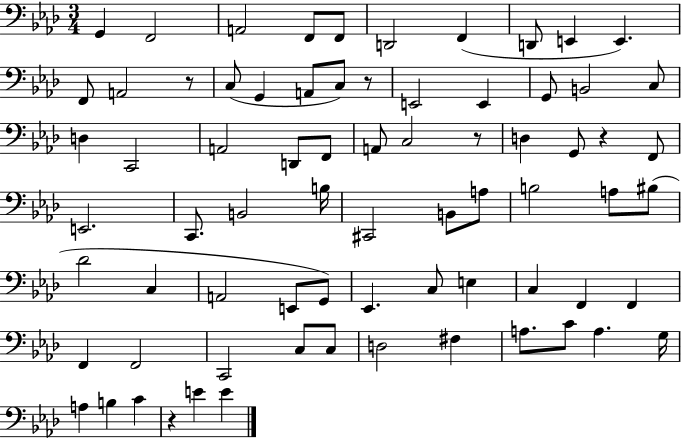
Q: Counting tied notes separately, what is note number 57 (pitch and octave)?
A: C3